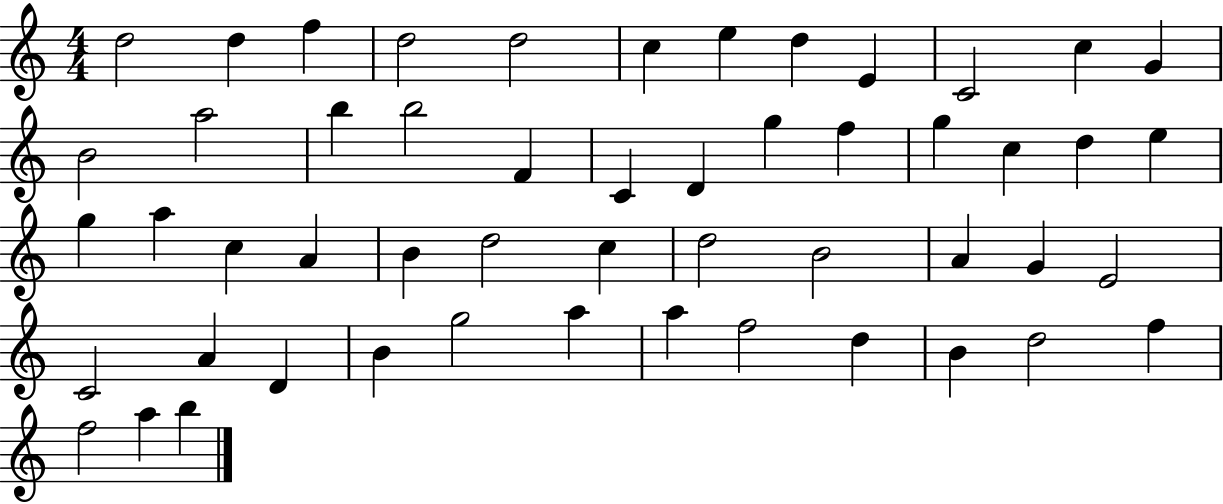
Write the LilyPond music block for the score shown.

{
  \clef treble
  \numericTimeSignature
  \time 4/4
  \key c \major
  d''2 d''4 f''4 | d''2 d''2 | c''4 e''4 d''4 e'4 | c'2 c''4 g'4 | \break b'2 a''2 | b''4 b''2 f'4 | c'4 d'4 g''4 f''4 | g''4 c''4 d''4 e''4 | \break g''4 a''4 c''4 a'4 | b'4 d''2 c''4 | d''2 b'2 | a'4 g'4 e'2 | \break c'2 a'4 d'4 | b'4 g''2 a''4 | a''4 f''2 d''4 | b'4 d''2 f''4 | \break f''2 a''4 b''4 | \bar "|."
}